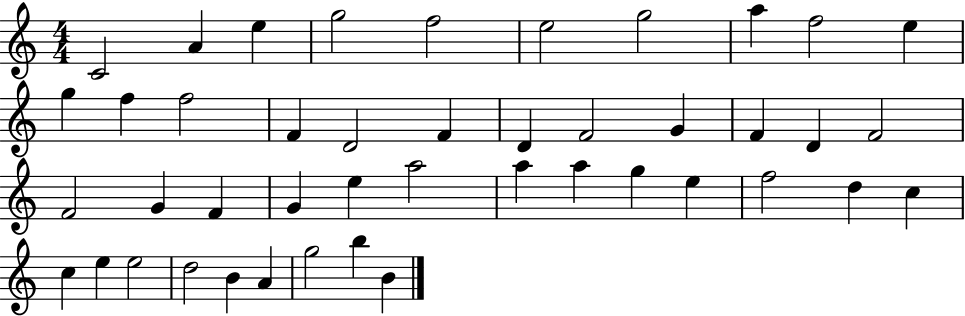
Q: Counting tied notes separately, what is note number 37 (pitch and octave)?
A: E5